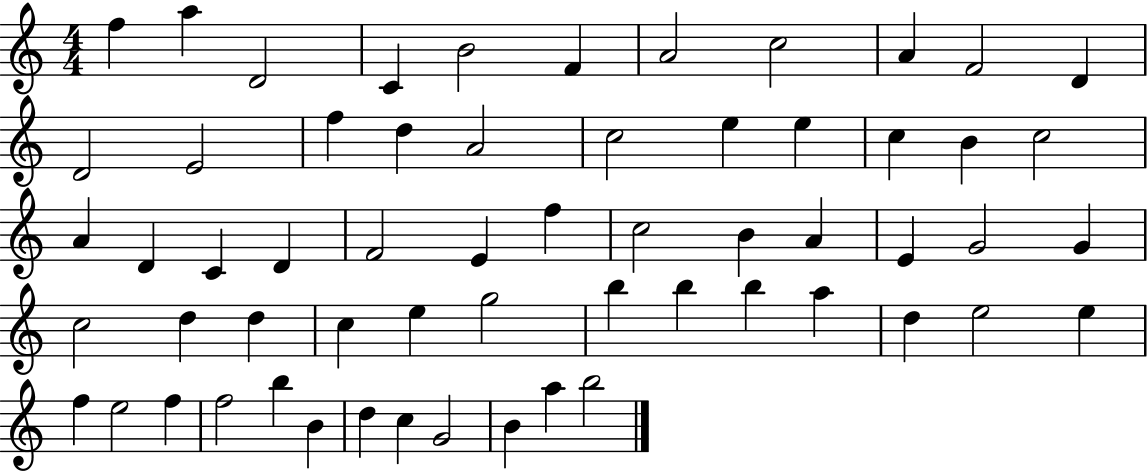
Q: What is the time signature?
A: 4/4